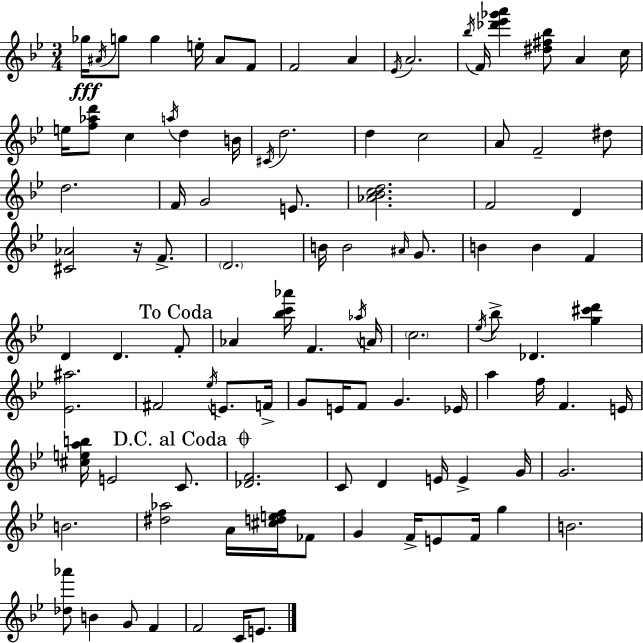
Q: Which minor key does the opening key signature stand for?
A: G minor